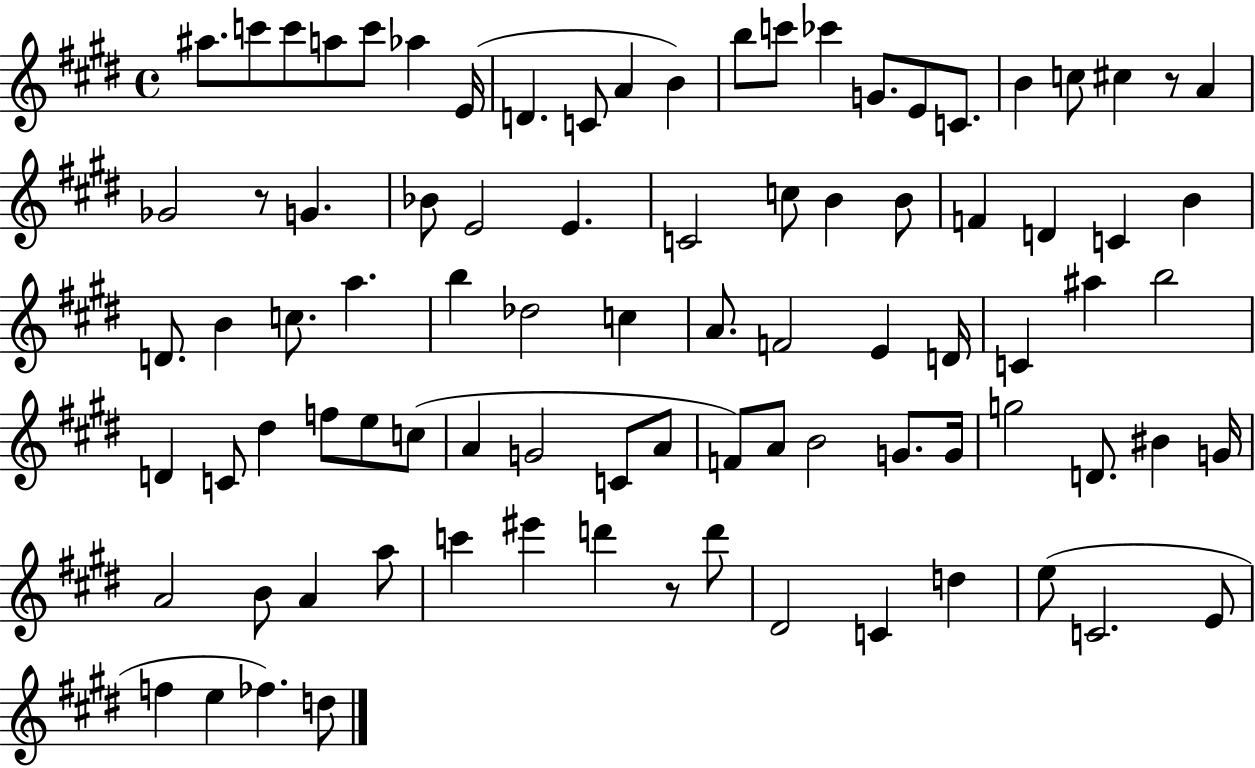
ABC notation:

X:1
T:
M:C
L:1/8
K:E
^a3/2 =c' =c' =a =c' _a2 (E/2 | =D3 =C A2 B2) | b =c' _c'2 =G3/2 E =C3/2 | B2 =c ^c2 z A2 |
_G4 z =G3 | _B E4 E3 | =C4 =c B2 B | =F2 =D2 =C2 B2 |
=D3/2 B2 =c3/2 a3 | b2 _d4 =c2 | A3/2 =F4 E2 =D/2 | =C2 ^a2 b4 |
=D2 =C ^d2 =f e (=c | A2 =G4 =C A | =F) A B4 =G3/2 =G/2 | =g4 =D3/2 ^B2 =G/2 |
A4 B A2 a | =c'2 ^e'2 =d'2 z =d' | D4 =C2 =d2 | (e =C6 E |
=f2 e2 _f3) =d |]